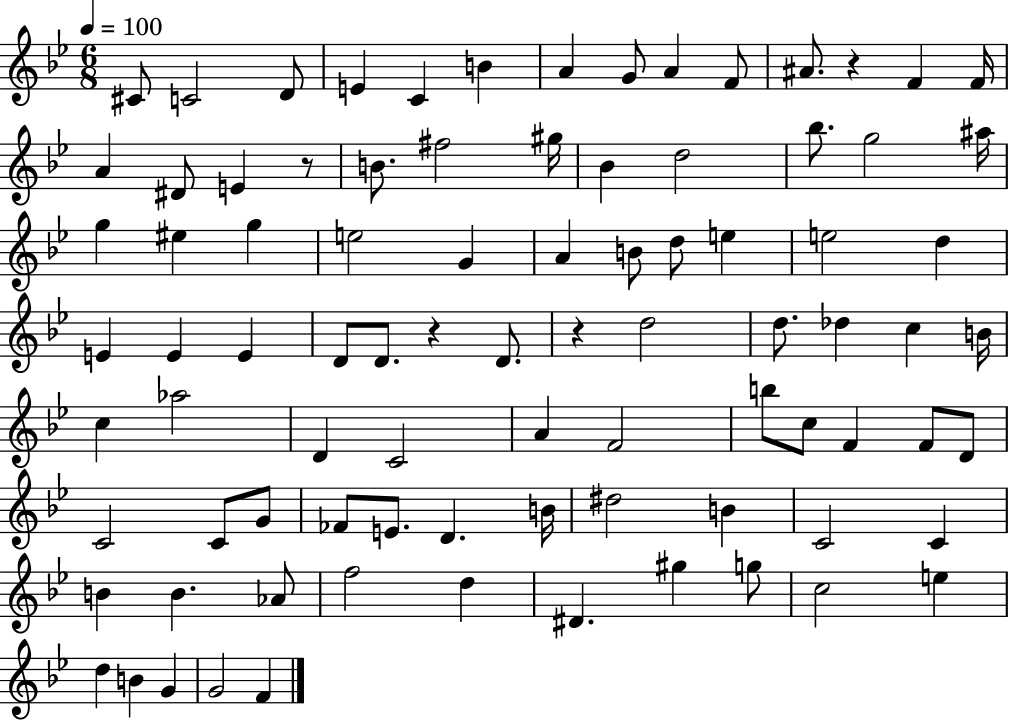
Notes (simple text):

C#4/e C4/h D4/e E4/q C4/q B4/q A4/q G4/e A4/q F4/e A#4/e. R/q F4/q F4/s A4/q D#4/e E4/q R/e B4/e. F#5/h G#5/s Bb4/q D5/h Bb5/e. G5/h A#5/s G5/q E#5/q G5/q E5/h G4/q A4/q B4/e D5/e E5/q E5/h D5/q E4/q E4/q E4/q D4/e D4/e. R/q D4/e. R/q D5/h D5/e. Db5/q C5/q B4/s C5/q Ab5/h D4/q C4/h A4/q F4/h B5/e C5/e F4/q F4/e D4/e C4/h C4/e G4/e Fb4/e E4/e. D4/q. B4/s D#5/h B4/q C4/h C4/q B4/q B4/q. Ab4/e F5/h D5/q D#4/q. G#5/q G5/e C5/h E5/q D5/q B4/q G4/q G4/h F4/q